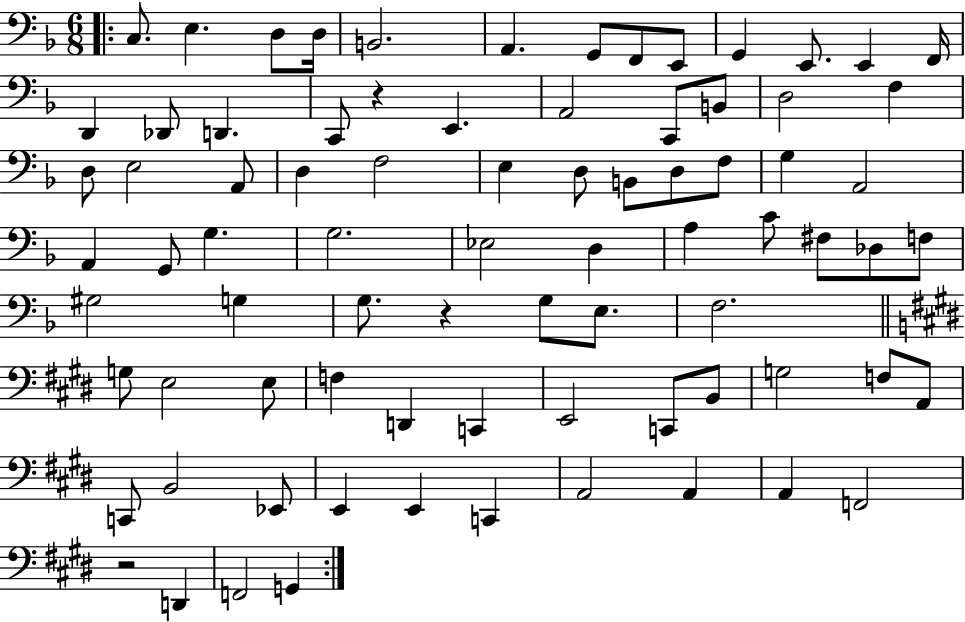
C3/e. E3/q. D3/e D3/s B2/h. A2/q. G2/e F2/e E2/e G2/q E2/e. E2/q F2/s D2/q Db2/e D2/q. C2/e R/q E2/q. A2/h C2/e B2/e D3/h F3/q D3/e E3/h A2/e D3/q F3/h E3/q D3/e B2/e D3/e F3/e G3/q A2/h A2/q G2/e G3/q. G3/h. Eb3/h D3/q A3/q C4/e F#3/e Db3/e F3/e G#3/h G3/q G3/e. R/q G3/e E3/e. F3/h. G3/e E3/h E3/e F3/q D2/q C2/q E2/h C2/e B2/e G3/h F3/e A2/e C2/e B2/h Eb2/e E2/q E2/q C2/q A2/h A2/q A2/q F2/h R/h D2/q F2/h G2/q